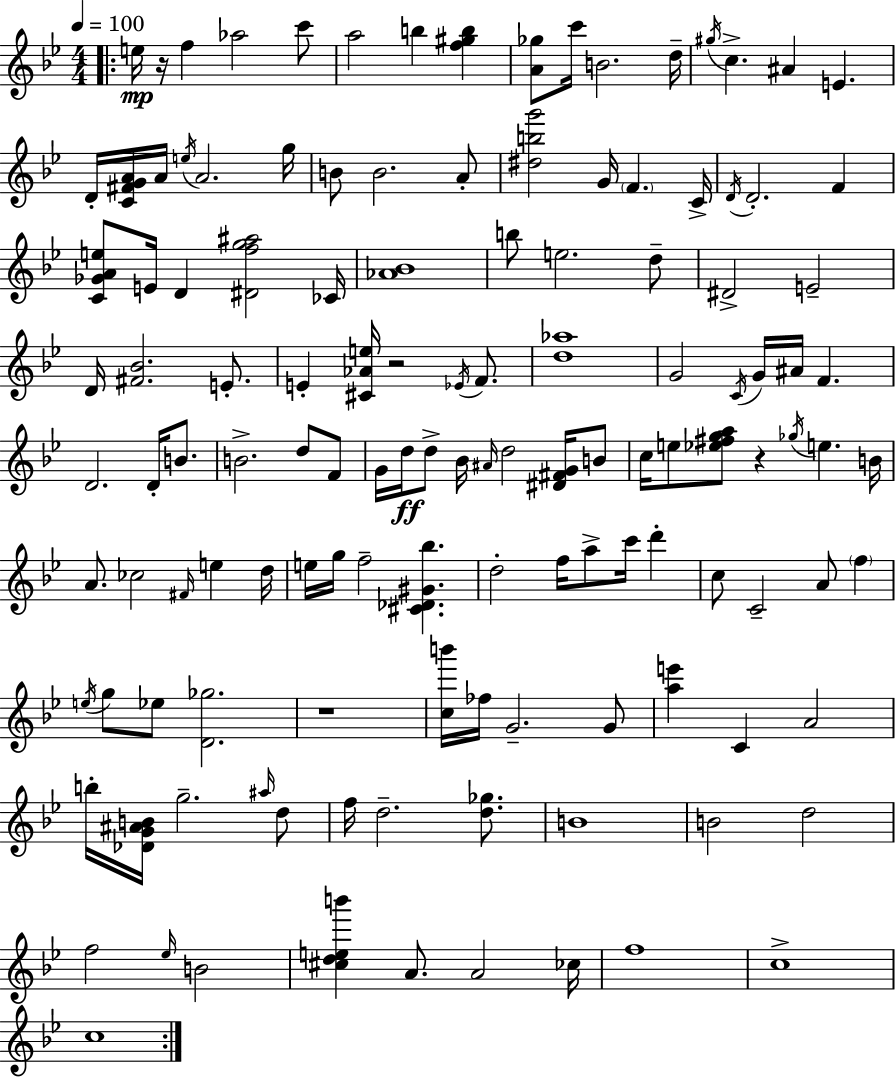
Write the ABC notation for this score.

X:1
T:
M:4/4
L:1/8
Q:1/4=100
K:Bb
|: !mp!=e/2 z/2 f2 _a4 c' | a4 =b2 [f^g=b]2 | [A_g] c'/2 =B6 !tenuto!d/2 | {/^g/2} !accent!c3 ^A2 =E3 |
.D/2 [C^FGA]/2 A/2 {/=e/2} A6 g/2 | =B =B6 .A | [^d=bg']4 G/2 F3 !accent!C/2 | {/D/2} .D6 F2 |
[C_GA=e] =E/2 D2 [^Df=g^a]4 _C/2 | [_AB]8 | =b =e6 !tenuto!d | !accent!^D4 !tenuto!=E4 |
D/2 [^FB]6 .=E3/2 | .=E2 [^C_A=e]/2 z4 {/_E/2} F3/2 | [d_a]8 | G4 {/C/2} G/2 ^A/2 F3 |
D6 .D/2 =B3/2 | !accent!=B6 d F | G/2 !ff!d/2 !accent!d B/2 {^A/2} d4 [^D^FG]/2 =B | c/2 =e [_e^fga] z2 {/_g/2} =e3 =B/2 |
A3/2 _c4 {^F/2} =e2 d/2 | =e/2 g/2 !tenuto!f4 [^C_D^Gb]3 | .d4 f/2 !accent!a c'/2 .d'2 | c !tenuto!C4 A f2 |
{/=e/2} g _e [D_g]6 | z8 | [c=b']/2 _f/2 !tenuto!G6 G | [a=e']2 C2 A4 |
.=b/2 [_DG^A=B]/2 !tenuto!g6 {^a/2} =d | f/2 !tenuto!d6 [d_g]3/2 | =B8 | =B4 d4 |
f4 {e/2} =B4 | [^cd=e=b']2 A3/2 A4 _c/2 | f8 | !accent!c8 |
c8 :|